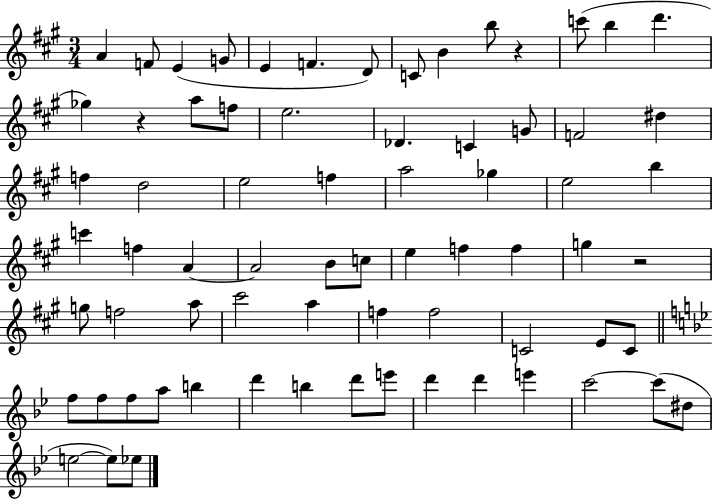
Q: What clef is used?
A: treble